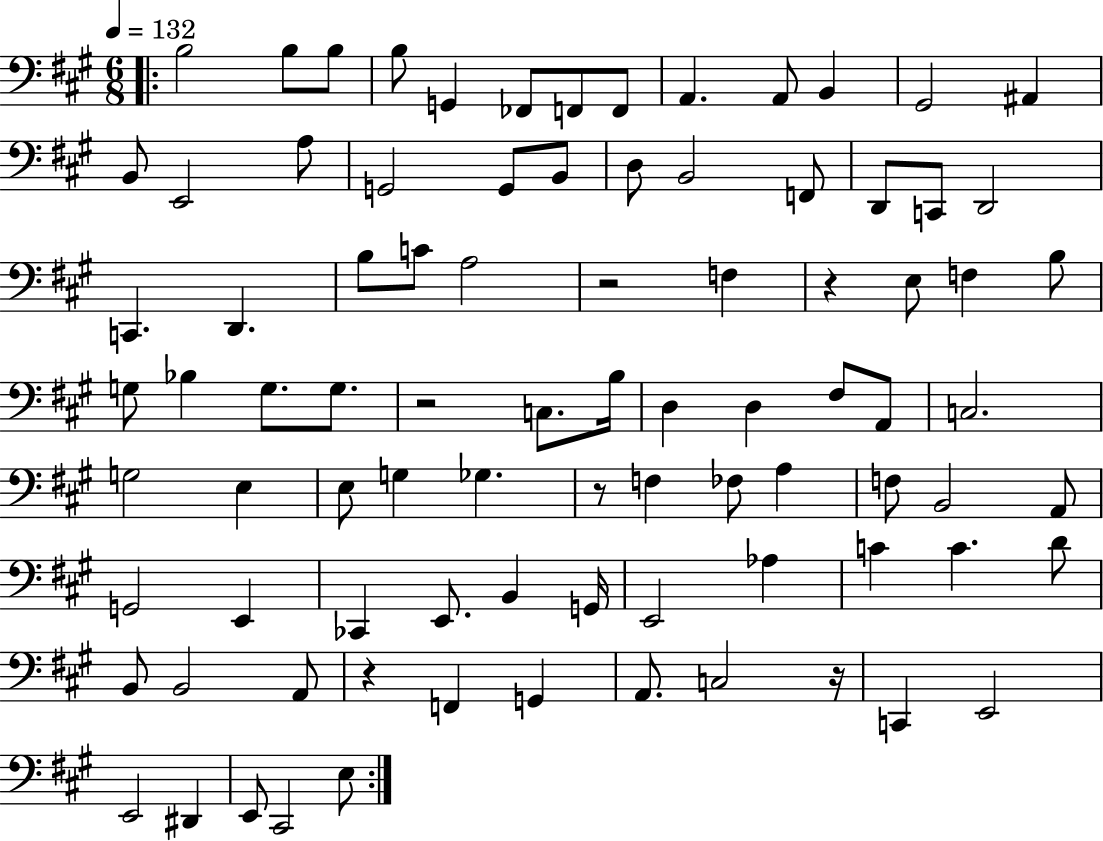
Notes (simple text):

B3/h B3/e B3/e B3/e G2/q Fb2/e F2/e F2/e A2/q. A2/e B2/q G#2/h A#2/q B2/e E2/h A3/e G2/h G2/e B2/e D3/e B2/h F2/e D2/e C2/e D2/h C2/q. D2/q. B3/e C4/e A3/h R/h F3/q R/q E3/e F3/q B3/e G3/e Bb3/q G3/e. G3/e. R/h C3/e. B3/s D3/q D3/q F#3/e A2/e C3/h. G3/h E3/q E3/e G3/q Gb3/q. R/e F3/q Fb3/e A3/q F3/e B2/h A2/e G2/h E2/q Cb2/q E2/e. B2/q G2/s E2/h Ab3/q C4/q C4/q. D4/e B2/e B2/h A2/e R/q F2/q G2/q A2/e. C3/h R/s C2/q E2/h E2/h D#2/q E2/e C#2/h E3/e